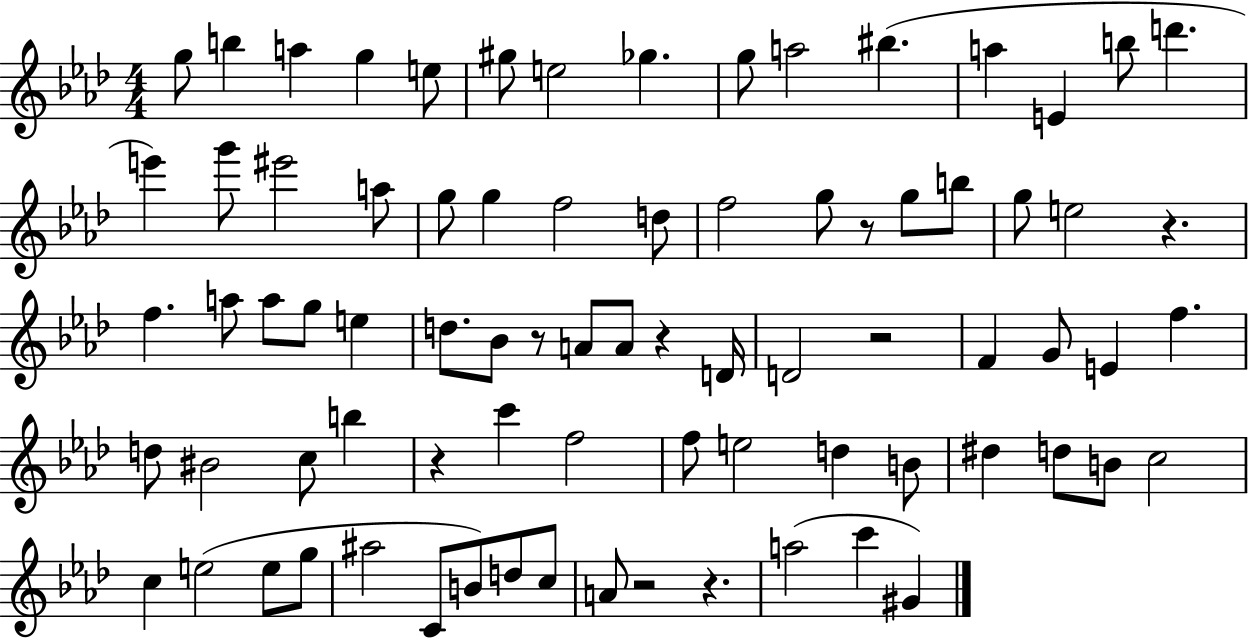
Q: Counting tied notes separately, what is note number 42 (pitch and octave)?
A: G4